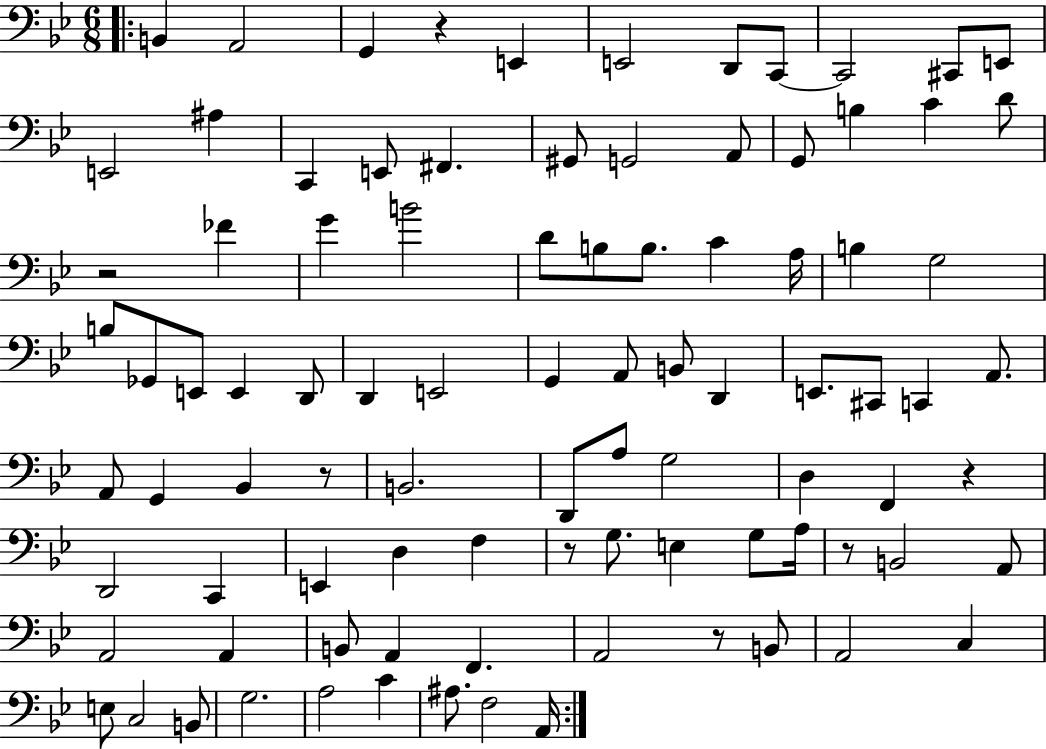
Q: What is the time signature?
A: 6/8